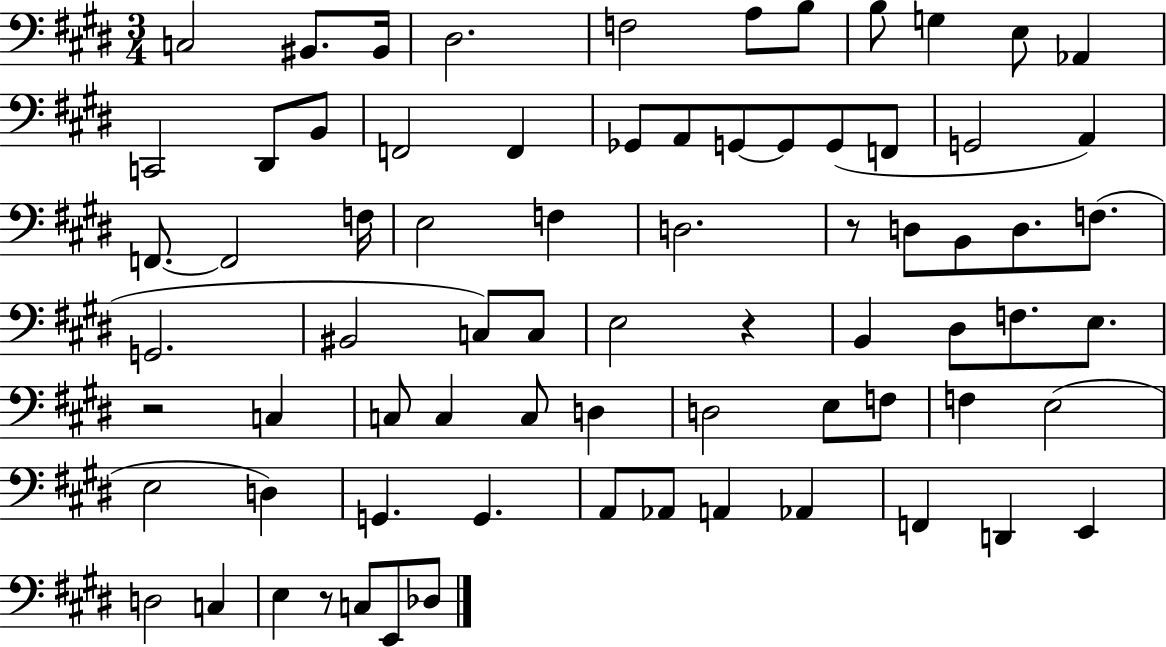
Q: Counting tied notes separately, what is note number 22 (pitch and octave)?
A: F2